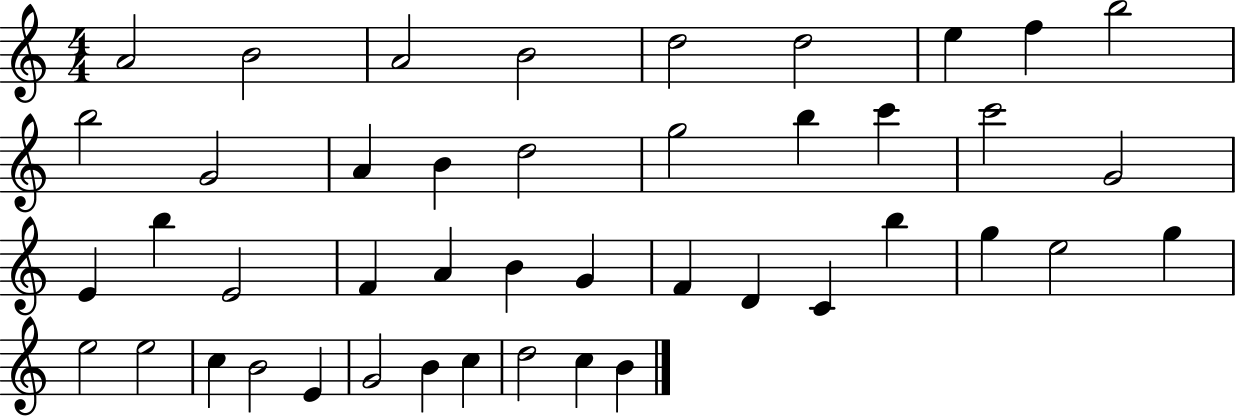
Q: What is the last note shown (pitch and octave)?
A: B4